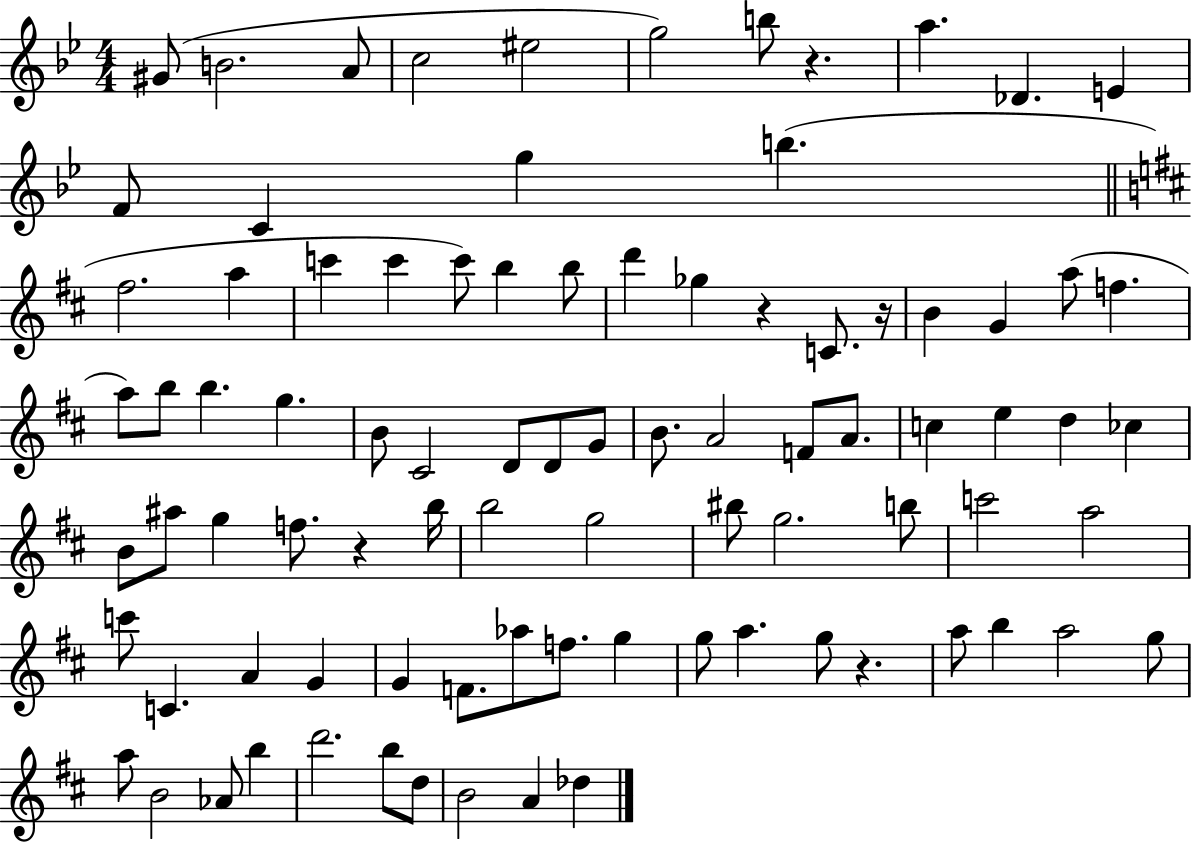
{
  \clef treble
  \numericTimeSignature
  \time 4/4
  \key bes \major
  gis'8( b'2. a'8 | c''2 eis''2 | g''2) b''8 r4. | a''4. des'4. e'4 | \break f'8 c'4 g''4 b''4.( | \bar "||" \break \key d \major fis''2. a''4 | c'''4 c'''4 c'''8) b''4 b''8 | d'''4 ges''4 r4 c'8. r16 | b'4 g'4 a''8( f''4. | \break a''8) b''8 b''4. g''4. | b'8 cis'2 d'8 d'8 g'8 | b'8. a'2 f'8 a'8. | c''4 e''4 d''4 ces''4 | \break b'8 ais''8 g''4 f''8. r4 b''16 | b''2 g''2 | bis''8 g''2. b''8 | c'''2 a''2 | \break c'''8 c'4. a'4 g'4 | g'4 f'8. aes''8 f''8. g''4 | g''8 a''4. g''8 r4. | a''8 b''4 a''2 g''8 | \break a''8 b'2 aes'8 b''4 | d'''2. b''8 d''8 | b'2 a'4 des''4 | \bar "|."
}